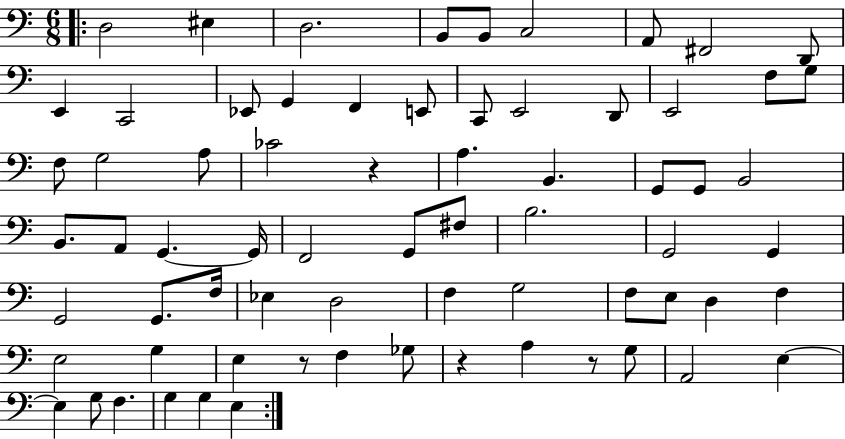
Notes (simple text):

D3/h E#3/q D3/h. B2/e B2/e C3/h A2/e F#2/h D2/e E2/q C2/h Eb2/e G2/q F2/q E2/e C2/e E2/h D2/e E2/h F3/e G3/e F3/e G3/h A3/e Cb4/h R/q A3/q. B2/q. G2/e G2/e B2/h B2/e. A2/e G2/q. G2/s F2/h G2/e F#3/e B3/h. G2/h G2/q G2/h G2/e. F3/s Eb3/q D3/h F3/q G3/h F3/e E3/e D3/q F3/q E3/h G3/q E3/q R/e F3/q Gb3/e R/q A3/q R/e G3/e A2/h E3/q E3/q G3/e F3/q. G3/q G3/q E3/q